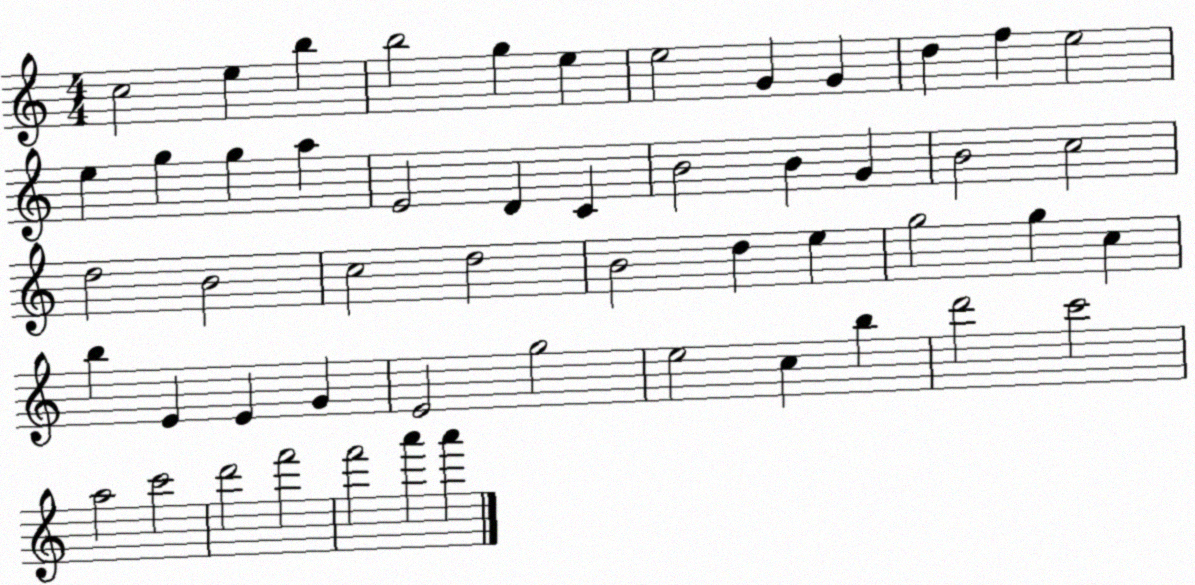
X:1
T:
M:4/4
L:1/8
K:C
c4 e2 b2 | b4 g2 e2 | e4 G2 G2 | d2 f2 e4 |
e2 g2 g2 a2 | E4 D2 C2 | B4 B2 G2 | B4 c4 |
d4 B4 | c4 d4 | B4 d2 e2 | g4 g2 c2 |
b2 E2 E2 G2 | E4 g4 | e4 c2 b2 | d'4 c'4 |
a4 c'4 | d'4 f'4 | f'4 a'2 a'2 |]